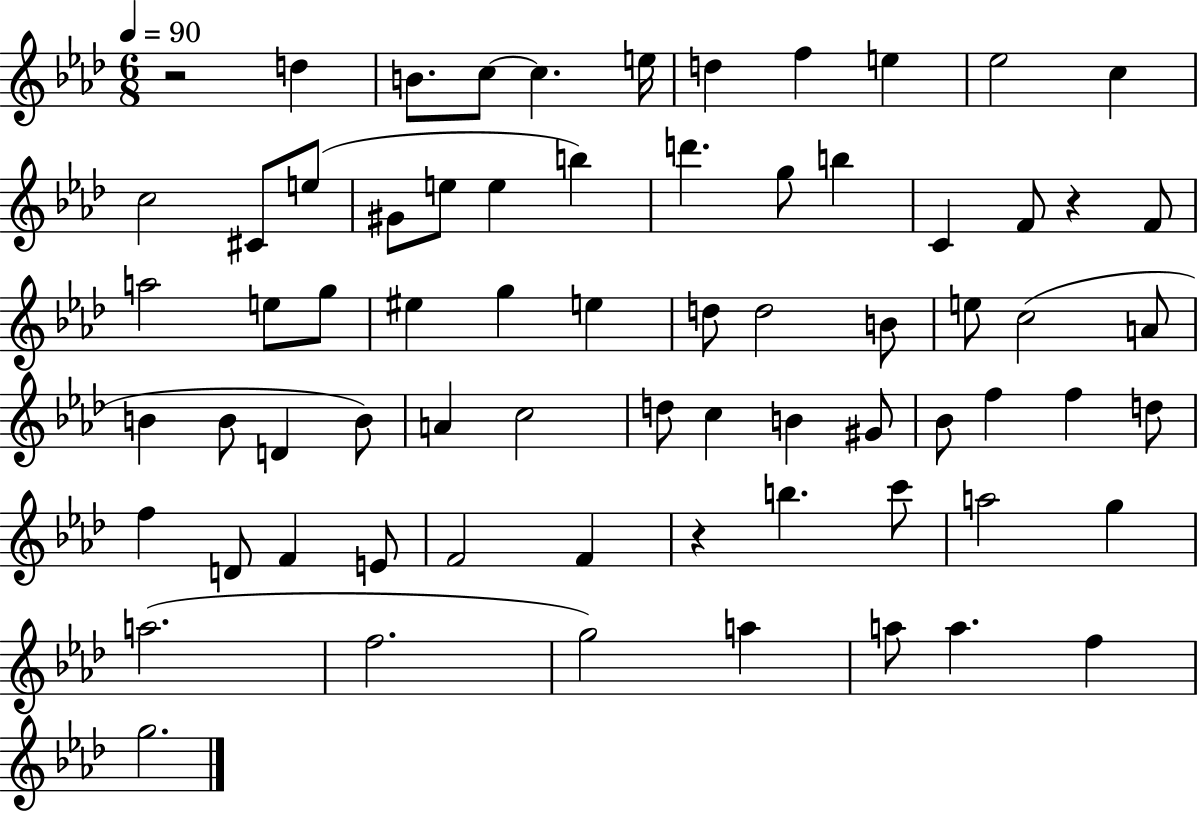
X:1
T:
M:6/8
L:1/8
Q:1/4=90
K:Ab
z4 =d2 | =B3/2 c- c3 =e/2 | =d2 f2 =e2 | e4 c2 |
c4 ^C (=e | ^G =e =e2 =b2) | =d'3 g =b2 | C2 F z2 F |
=a4 =e g | ^e2 g2 =e2 | =d =d4 =B | =e (c4 =A |
=B2 =B =D2 =B) | =A2 c4 | =d c2 =B2 ^G | B f2 f2 =d |
f2 =D F2 =E | F4 F2 | z2 =b3 c' | =a4 g2 |
(=a6 | f6 | g4) =a2 | =a =a3 f2 |
g6 |]